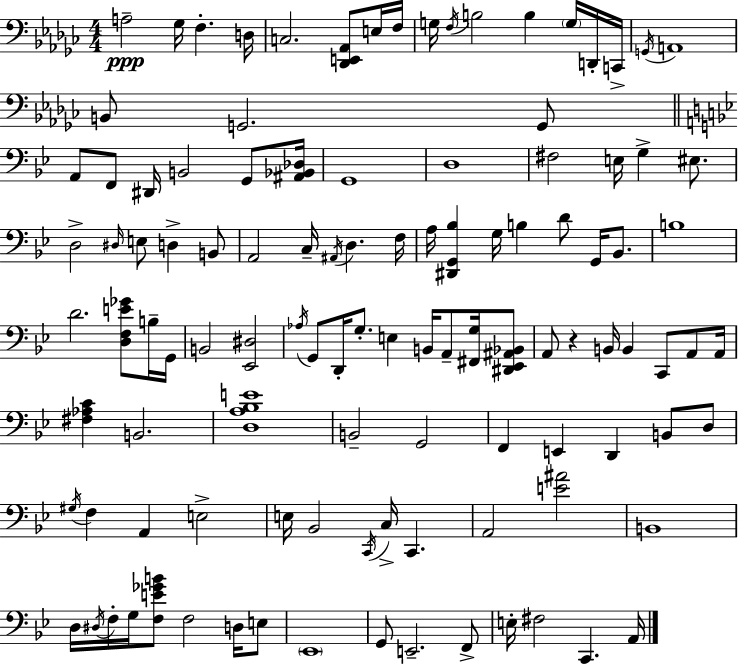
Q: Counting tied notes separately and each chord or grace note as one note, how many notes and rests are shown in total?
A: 110